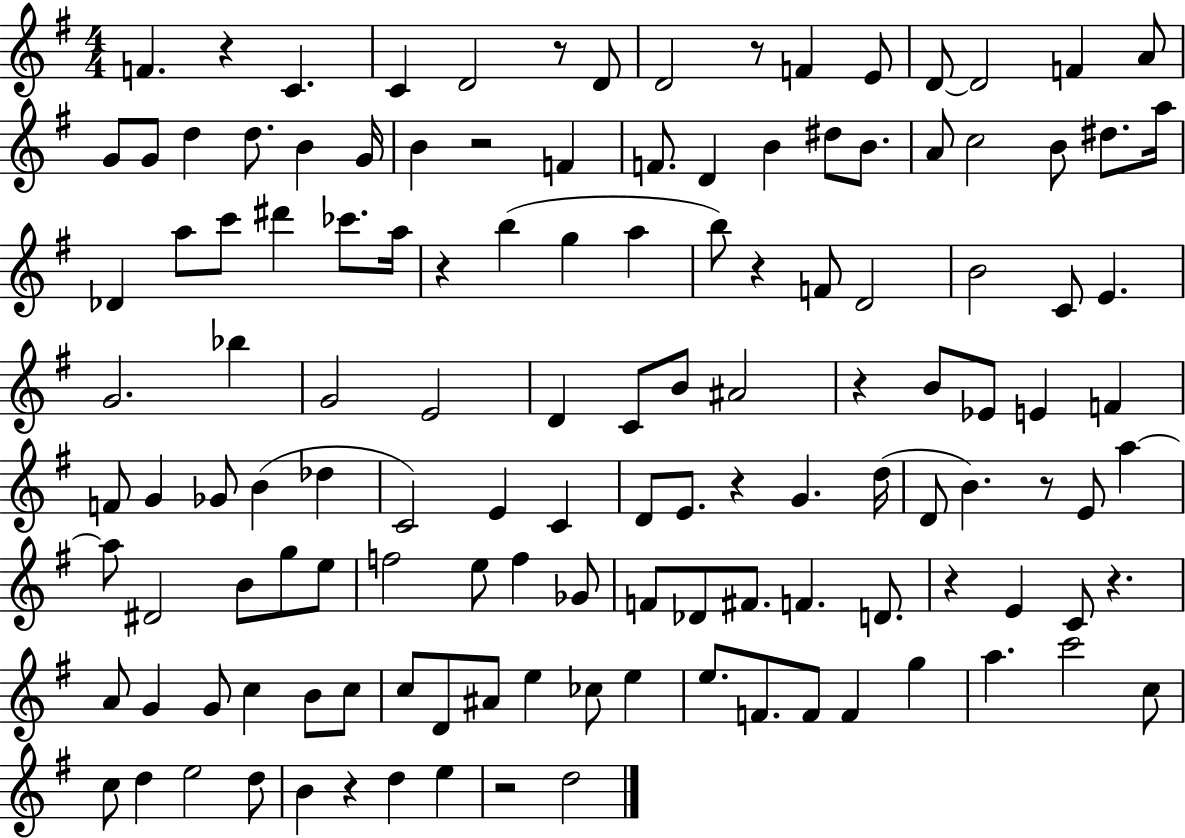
X:1
T:
M:4/4
L:1/8
K:G
=F3 z2 C3 | C2 D4 z D | D4 z =F2 E | D- D4 =F2 A |
G G d2 d3/2 B2 G/2 | B2 z4 =F2 | =F3/2 D2 B2 ^d B3/2 | A c4 B ^d3/2 a/2 |
_D2 a c' ^d'2 _c'3/2 a/2 | z2 (b2 g2 a2 | b) z2 =F D4 | B4 C E3 |
G6 _b2 | G4 E4 | D2 C B ^A4 | z2 B _E =E2 =F2 |
=F G2 _G (B2 _d2 | C4) E2 C2 | D E3/2 z2 G3 (d/2 | D B3) z E a2- |
a ^D4 B g e | =f4 e =f2 _G | =F _D ^F3/2 =F3 =D3/2 | z2 E2 C z3 |
A G2 G c2 B c | c D ^A e2 _c e2 | e3/2 =F3/2 =F =F2 g2 | a3 c'4 c |
c d2 e4 d | B2 z2 d2 e2 | z4 d4 |]